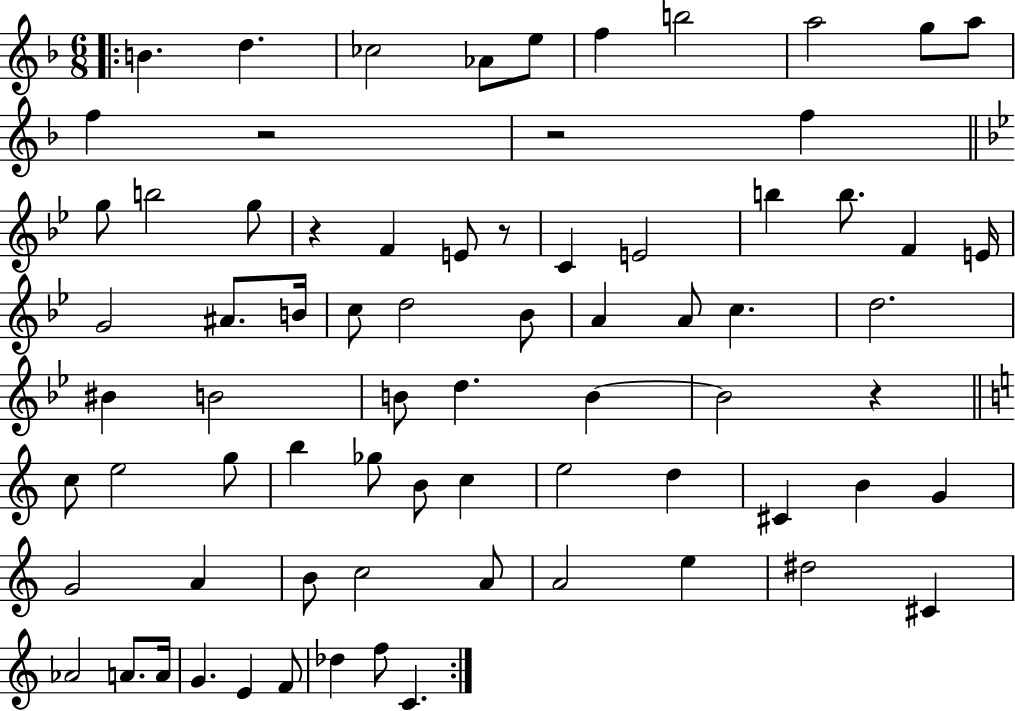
{
  \clef treble
  \numericTimeSignature
  \time 6/8
  \key f \major
  \repeat volta 2 { \bar ".|:" b'4. d''4. | ces''2 aes'8 e''8 | f''4 b''2 | a''2 g''8 a''8 | \break f''4 r2 | r2 f''4 | \bar "||" \break \key bes \major g''8 b''2 g''8 | r4 f'4 e'8 r8 | c'4 e'2 | b''4 b''8. f'4 e'16 | \break g'2 ais'8. b'16 | c''8 d''2 bes'8 | a'4 a'8 c''4. | d''2. | \break bis'4 b'2 | b'8 d''4. b'4~ | b'2 r4 | \bar "||" \break \key a \minor c''8 e''2 g''8 | b''4 ges''8 b'8 c''4 | e''2 d''4 | cis'4 b'4 g'4 | \break g'2 a'4 | b'8 c''2 a'8 | a'2 e''4 | dis''2 cis'4 | \break aes'2 a'8. a'16 | g'4. e'4 f'8 | des''4 f''8 c'4. | }
}